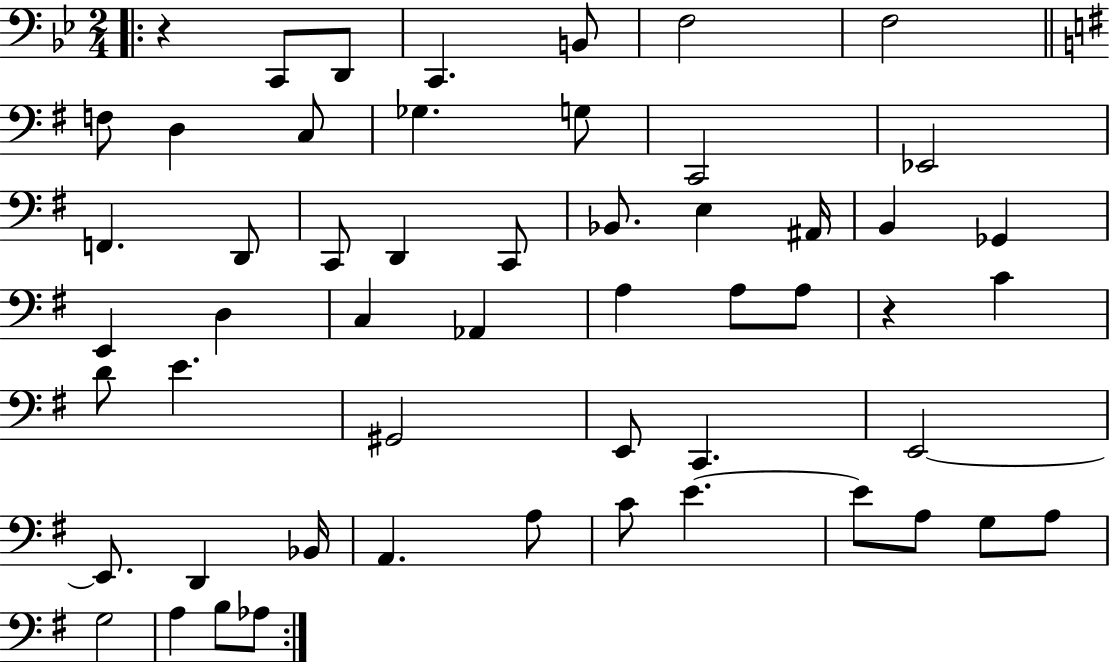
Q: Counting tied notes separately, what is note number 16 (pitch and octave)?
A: C2